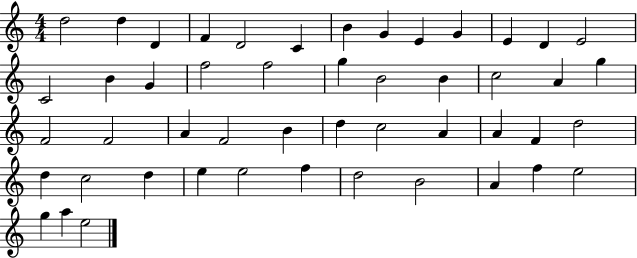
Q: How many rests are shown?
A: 0